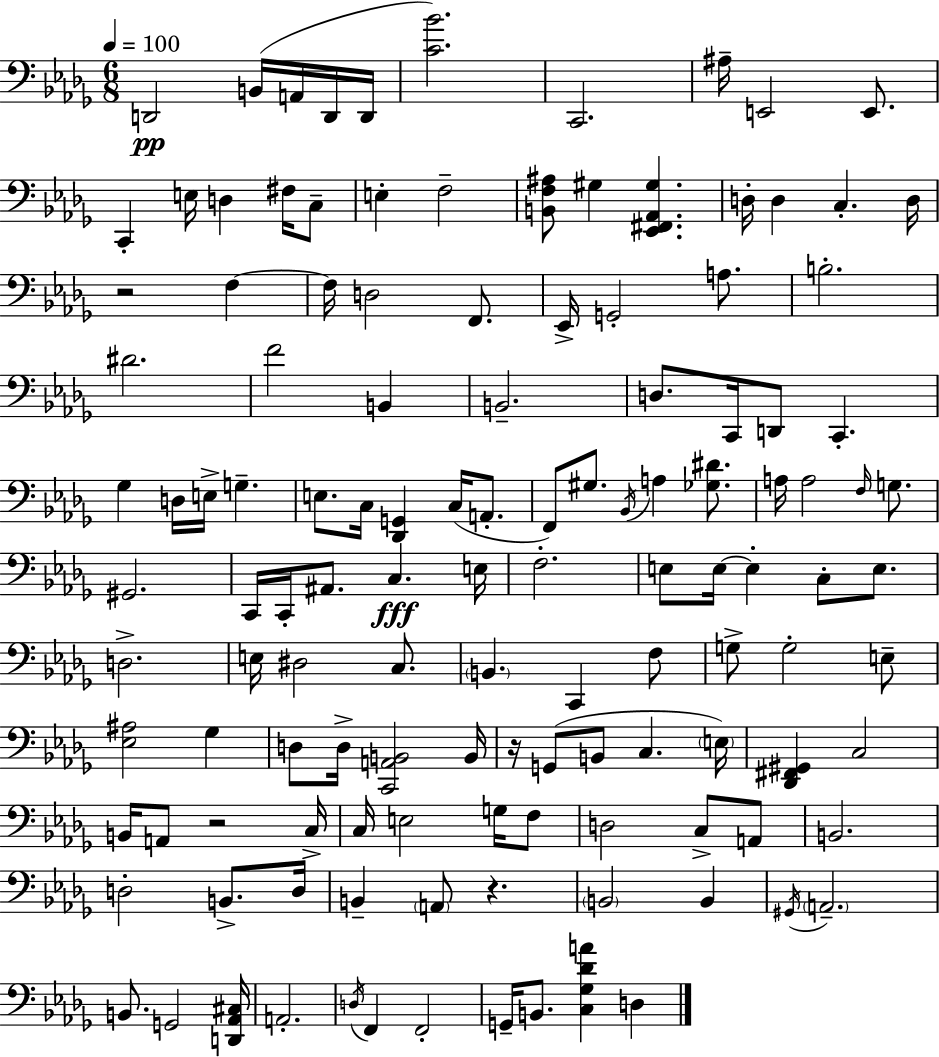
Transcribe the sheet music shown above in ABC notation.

X:1
T:
M:6/8
L:1/8
Q:1/4=100
K:Bbm clef=bass
!pp!=D,,4 (=B,,/2 =A,,/2 =D,,/2 =D,,/2 | [CB]6) | C,,6 | !tenuto!^A,/2 =E,,4 =E,,3/2 |
.C,,2 =E,/2 =D,2 ^F,/2 !tenuto!C, | .=E,2 !tenuto!F,4 | [=B,,F,^A,] ^G,2 [E,,^F,,_A,,^G,]3 | .=D,/2 =D,2 .C,3 =D,/2 |
z4 F,2- | F,/2 =D,4 F,,3/2 | !accent!E,,/2 .=G,,4 =A,3/2 | .=B,6 |
^D6 | F4 =B,,2 | !tenuto!=B,,6 | =D,3/2 C,,/2 =D,, .C,,3 |
G,2 =D,/2 !accent!=E,/2 !tenuto!=G,3 | =E,3/2 C,/2 [D,,=G,,]2 (C,/2 .=A,,3/2 | F,,) ^G,3/2 {/B,,/2} =A,2 [_G,^D]3/2 | =A,/2 =A,4 {F,/2} =G,3/2 |
^G,,6 | C,,/2 .C,,/2 ^A,,3/2 !fff!C,3 =E,/2 | .F,6 | =E, =E,/2- .=E,2 .C, =E,3/2 |
!accent!=D,6 | =E,/2 ^D,4 C,3/2 | =B,,3 C,,2 F, | !accent!=G, .=G,4 !tenuto!=E, |
[E,^A,]4 G,2 | =D, !accent!=D,/2 [C,,=A,,=B,,]4 =B,,/2 | z/2 (=G,, =B,, C,3 =E,/2) | [D,,^F,,^G,,]2 C,4 |
=B,,/2 =A,, z4 !accent!C,/2 | C,/2 =E,4 =G,/2 F, | =D,4 !accent!C, =A,, | =B,,6 |
.=D,4 !accent!=B,,3/2 =D,/2 | !tenuto!=B,,2 =A,, z3 | =B,,4 =B,,2 | {/^G,,/2} !tenuto!=A,,6 |
=B,,3/2 =G,,4 [=D,,A,,^C,]/2 | .=A,,6 | {/=D,/2} F,,2 .F,,4 | !tenuto!=G,,/2 =B,,3/2 [C,_G,D=A]2 =D,2 |]